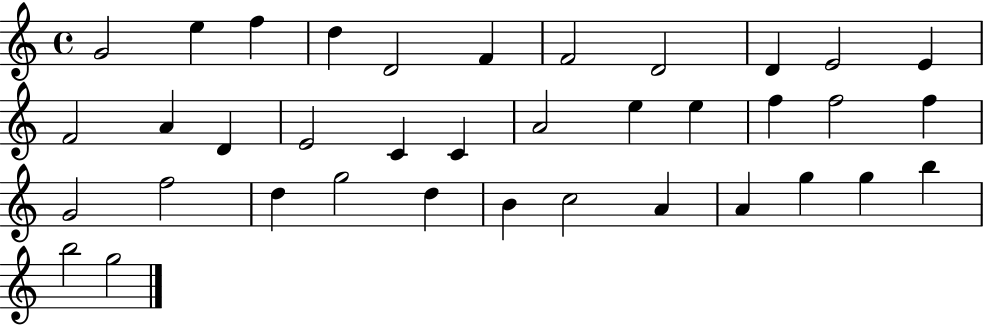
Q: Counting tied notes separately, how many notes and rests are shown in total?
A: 37